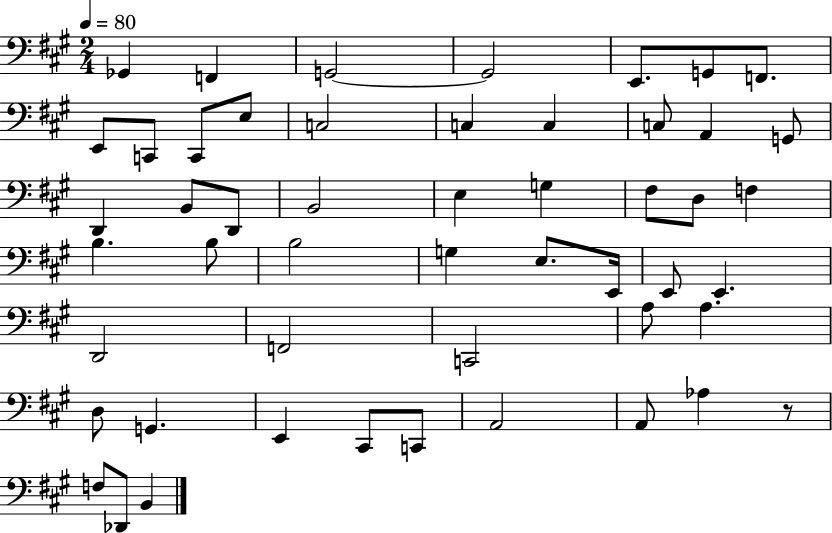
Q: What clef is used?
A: bass